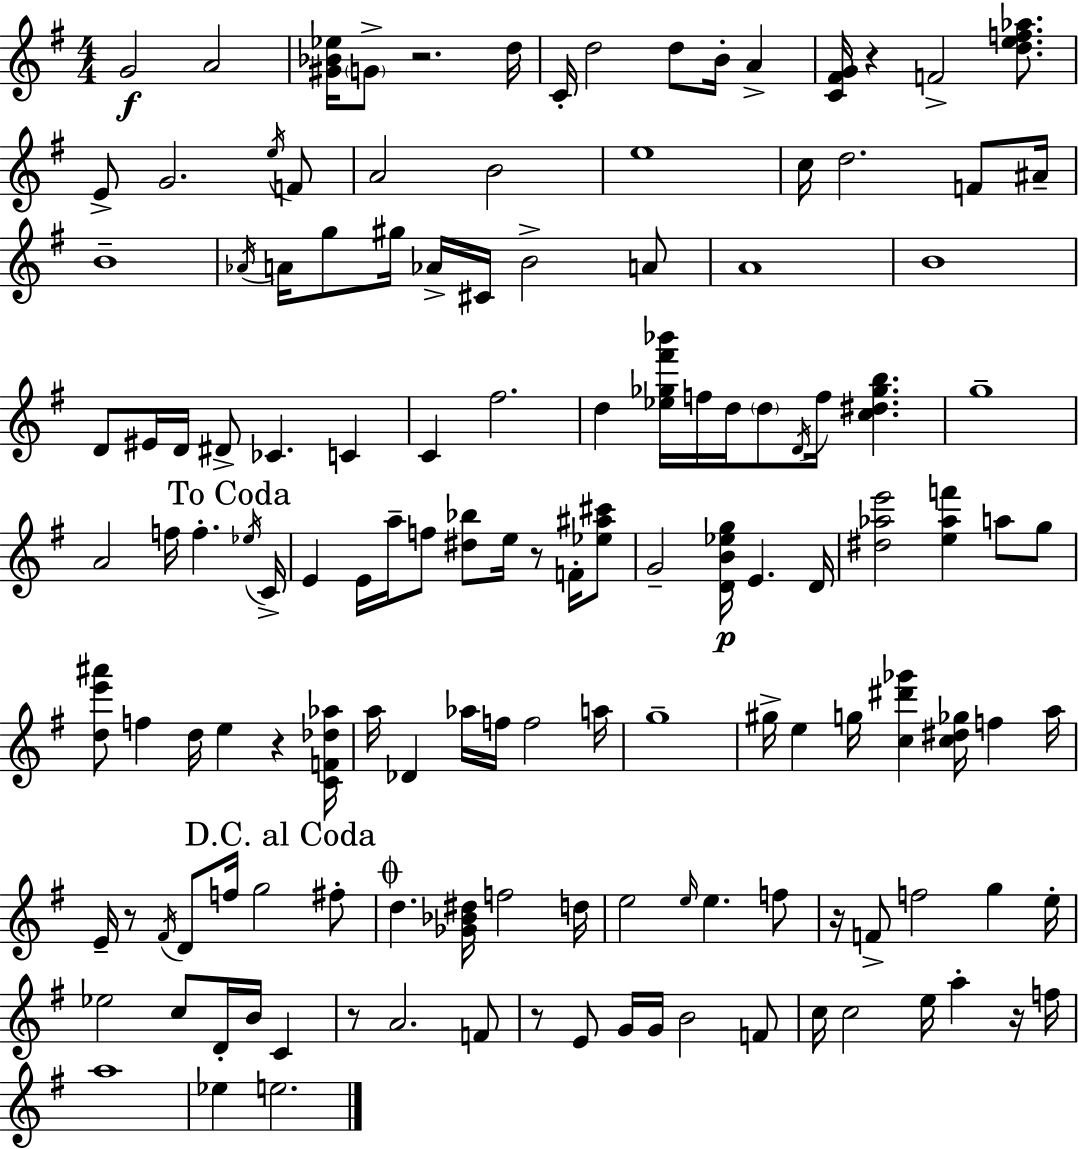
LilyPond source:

{
  \clef treble
  \numericTimeSignature
  \time 4/4
  \key g \major
  g'2\f a'2 | <gis' bes' ees''>16 \parenthesize g'8-> r2. d''16 | c'16-. d''2 d''8 b'16-. a'4-> | <c' fis' g'>16 r4 f'2-> <d'' e'' f'' aes''>8. | \break e'8-> g'2. \acciaccatura { e''16 } f'8 | a'2 b'2 | e''1 | c''16 d''2. f'8 ais'16-- | \break b'1-- | \acciaccatura { aes'16 } a'16 g''8 gis''16 aes'16-> cis'16 b'2-> a'8 | a'1 | b'1 | \break d'8 eis'16 d'16 dis'8-> ces'4. c'4 | c'4 fis''2. | d''4 <ees'' ges'' fis''' bes'''>16 f''16 d''16 \parenthesize d''8 \acciaccatura { d'16 } f''16 <c'' dis'' ges'' b''>4. | g''1-- | \break a'2 f''16 f''4.-. \acciaccatura { ees''16 } c'16-> | \once \override Score.RehearsalMark.break-visibility = #begin-of-line-invisible \once \override Score.RehearsalMark.self-alignment-X = #RIGHT \mark "To Coda" e'4 e'16 a''16-- f''8 <dis'' bes''>8 e''16 r8 f'16-. <ees'' ais'' cis'''>8 | g'2-- <d' b' ees'' g''>16\p e'4. d'16 | <dis'' aes'' e'''>2 <e'' aes'' f'''>4 a''8 g''8 | \break <d'' e''' ais'''>8 f''4 d''16 e''4 r4 <c' f' des'' aes''>16 | a''16 des'4 aes''16 f''16 f''2 a''16 | g''1-- | gis''16-> e''4 g''16 <c'' dis''' ges'''>4 <c'' dis'' ges''>16 f''4 a''16 | \break e'16-- r8 \acciaccatura { fis'16 } d'8 f''16 g''2 fis''8-. | \once \override Score.RehearsalMark.break-visibility = #begin-of-line-invisible \once \override Score.RehearsalMark.self-alignment-X = #RIGHT \mark "D.C. al Coda" <>^\markup { \musicglyph "scripts.coda" } d''4. <ges' bes' dis''>16 f''2 d''16 | e''2 \grace { e''16 } e''4. f''8 | r16 f'8-> f''2 g''4 e''16-. | \break ees''2 c''8 d'16-. b'16 c'4 | r8 a'2. f'8 | r8 e'8 g'16 g'16 b'2 f'8 | c''16 c''2 e''16 a''4-. r16 f''16 | \break a''1 | ees''4 e''2. | \bar "|."
}